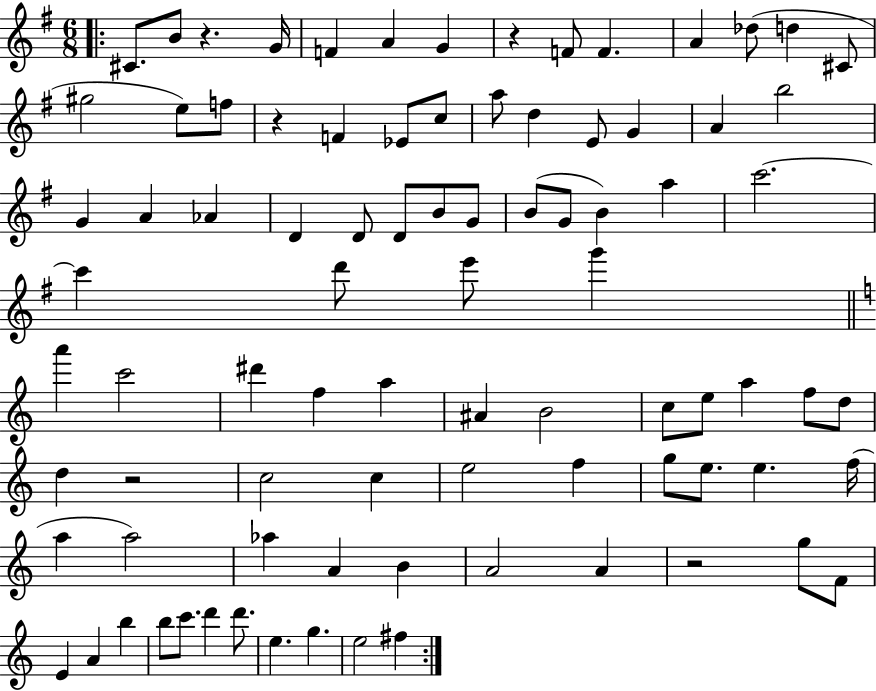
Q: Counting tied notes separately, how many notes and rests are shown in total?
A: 87